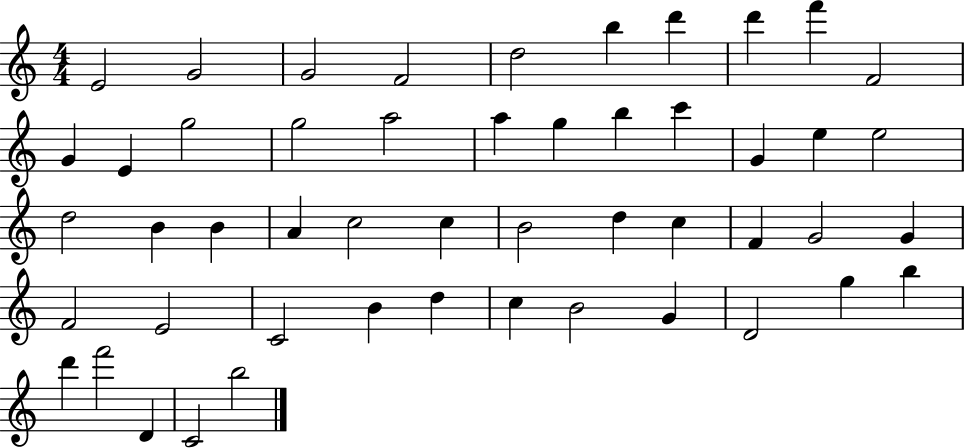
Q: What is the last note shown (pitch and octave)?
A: B5